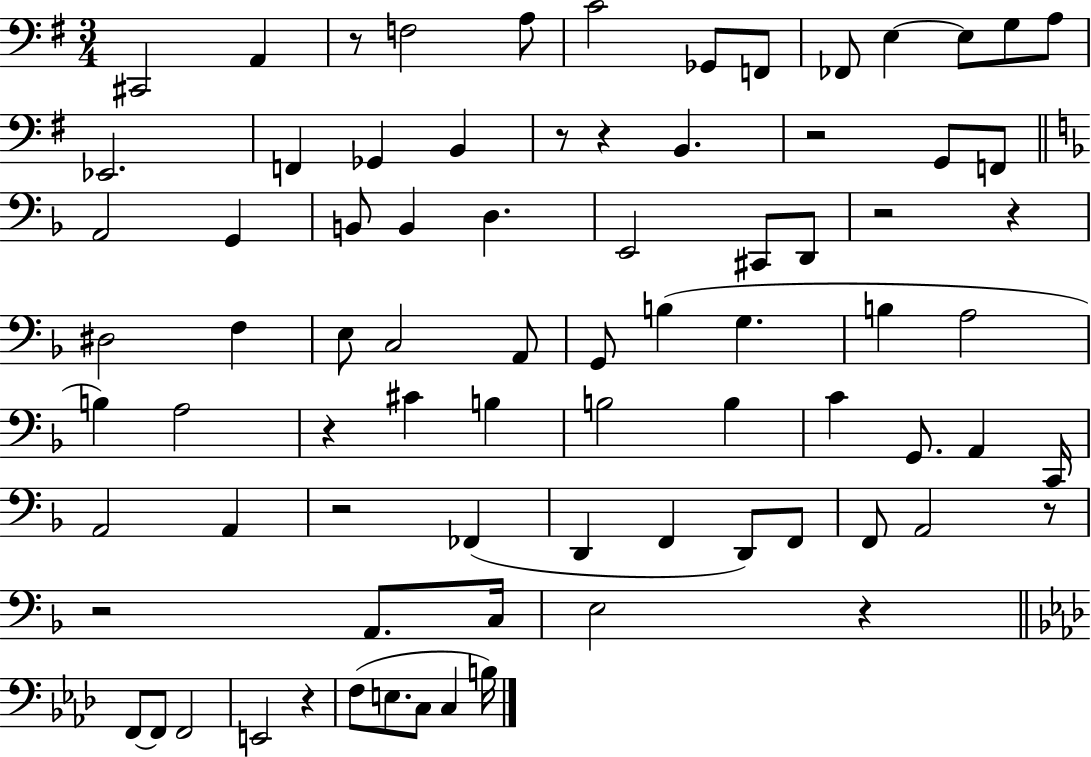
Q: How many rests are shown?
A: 12